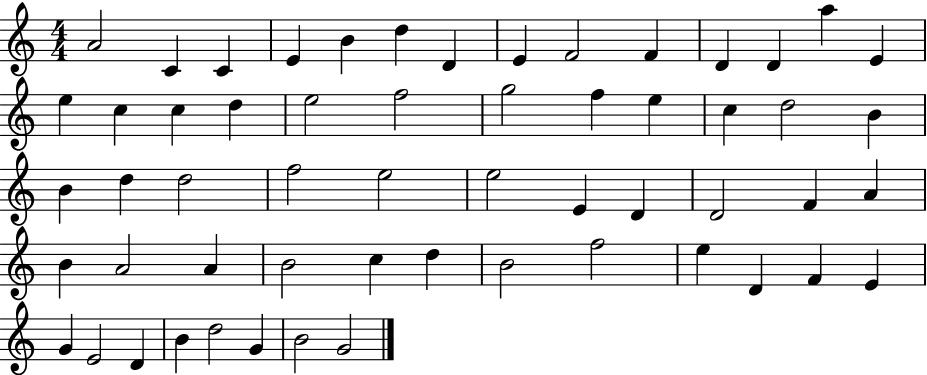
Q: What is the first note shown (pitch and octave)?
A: A4